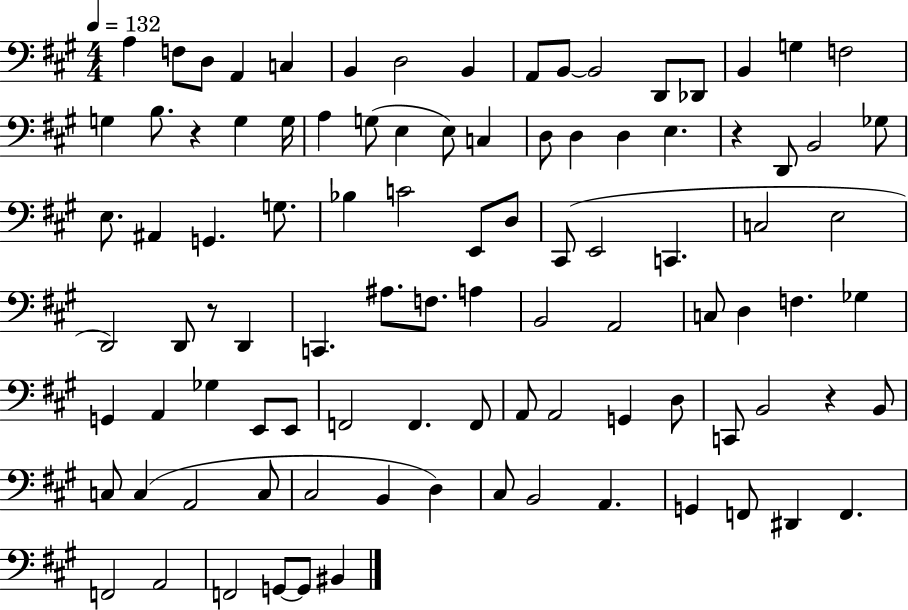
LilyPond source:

{
  \clef bass
  \numericTimeSignature
  \time 4/4
  \key a \major
  \tempo 4 = 132
  a4 f8 d8 a,4 c4 | b,4 d2 b,4 | a,8 b,8~ b,2 d,8 des,8 | b,4 g4 f2 | \break g4 b8. r4 g4 g16 | a4 g8( e4 e8) c4 | d8 d4 d4 e4. | r4 d,8 b,2 ges8 | \break e8. ais,4 g,4. g8. | bes4 c'2 e,8 d8 | cis,8( e,2 c,4. | c2 e2 | \break d,2) d,8 r8 d,4 | c,4. ais8. f8. a4 | b,2 a,2 | c8 d4 f4. ges4 | \break g,4 a,4 ges4 e,8 e,8 | f,2 f,4. f,8 | a,8 a,2 g,4 d8 | c,8 b,2 r4 b,8 | \break c8 c4( a,2 c8 | cis2 b,4 d4) | cis8 b,2 a,4. | g,4 f,8 dis,4 f,4. | \break f,2 a,2 | f,2 g,8~ g,8 bis,4 | \bar "|."
}